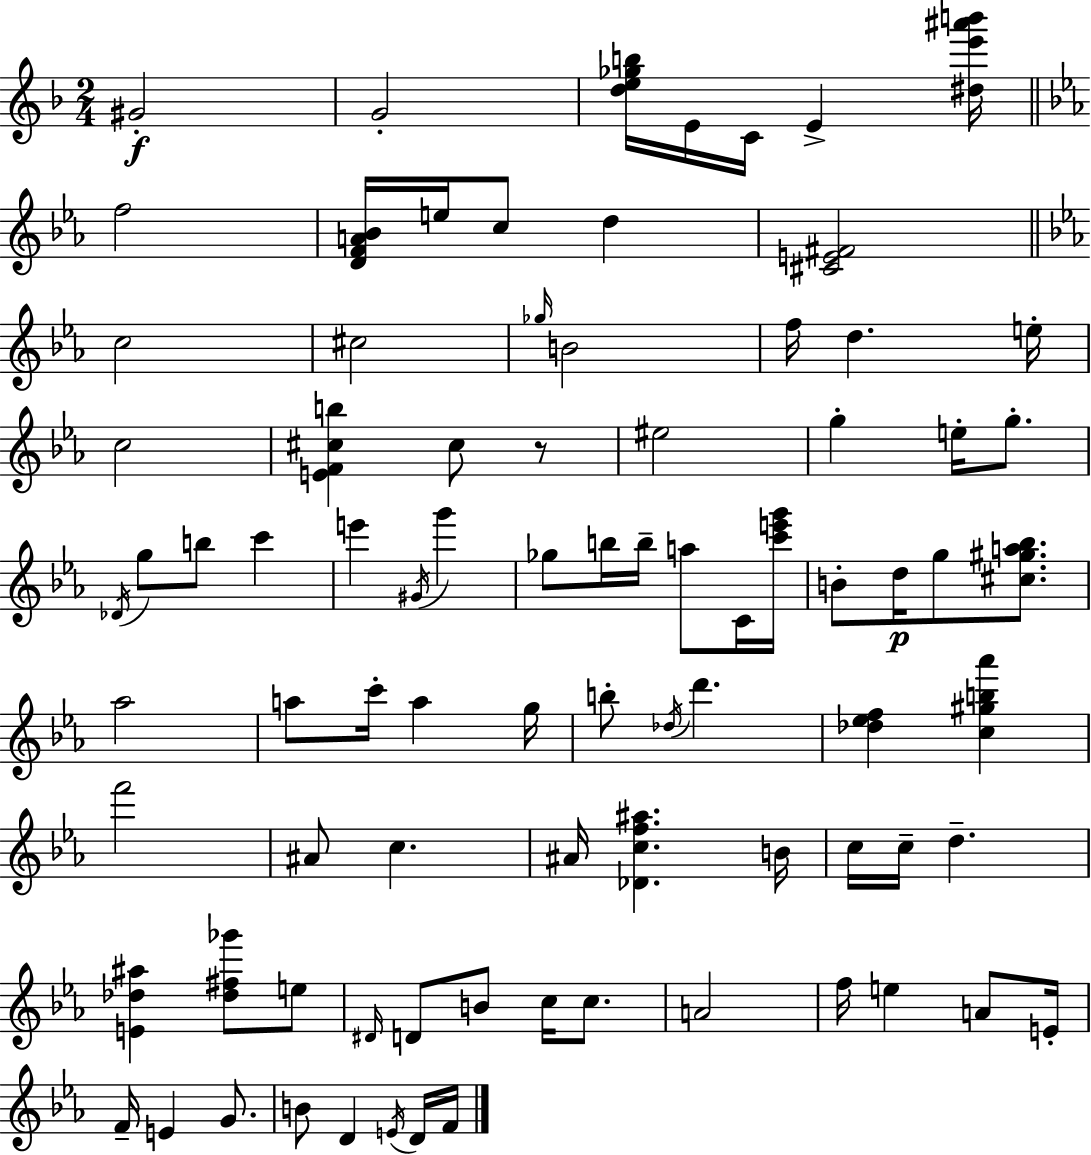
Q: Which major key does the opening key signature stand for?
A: F major